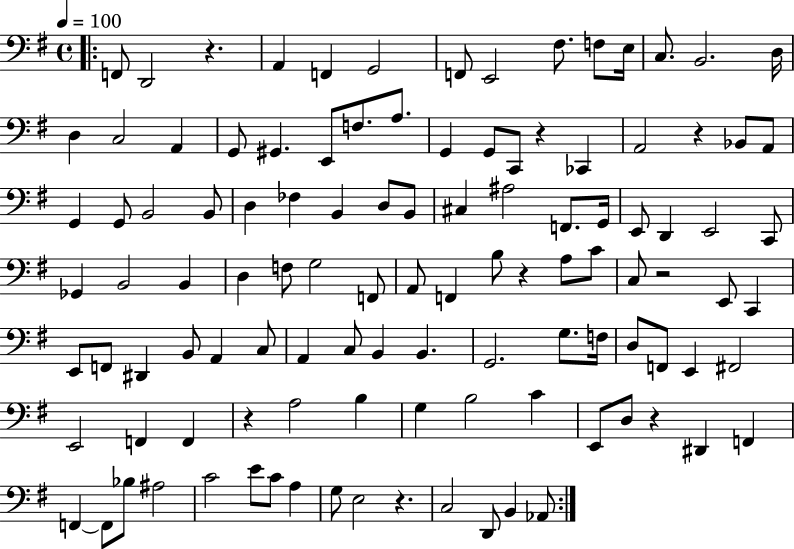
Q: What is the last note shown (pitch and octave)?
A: Ab2